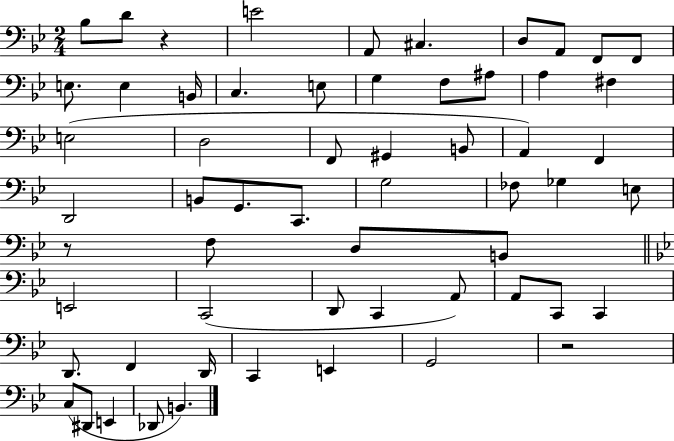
{
  \clef bass
  \numericTimeSignature
  \time 2/4
  \key bes \major
  bes8 d'8 r4 | e'2 | a,8 cis4. | d8 a,8 f,8 f,8 | \break e8. e4 b,16 | c4. e8 | g4 f8 ais8 | a4 fis4 | \break e2( | d2 | f,8 gis,4 b,8 | a,4) f,4 | \break d,2 | b,8 g,8. c,8. | g2 | fes8 ges4 e8 | \break r8 f8 d8 b,8 | \bar "||" \break \key bes \major e,2 | c,2( | d,8 c,4 a,8) | a,8 c,8 c,4 | \break d,8. f,4 d,16 | c,4 e,4 | g,2 | r2 | \break c8( dis,8 e,4 | des,8 b,4.) | \bar "|."
}